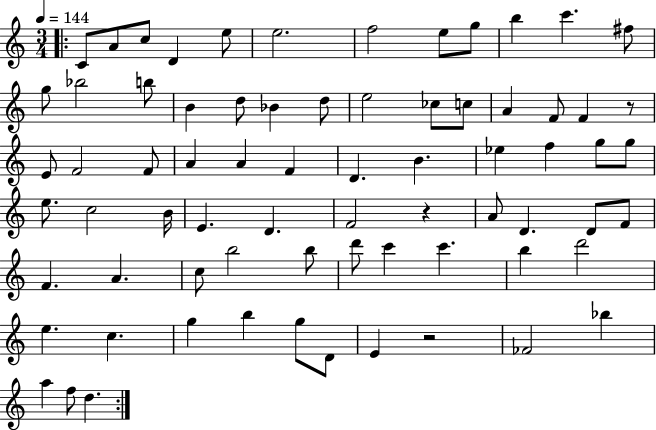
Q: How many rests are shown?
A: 3